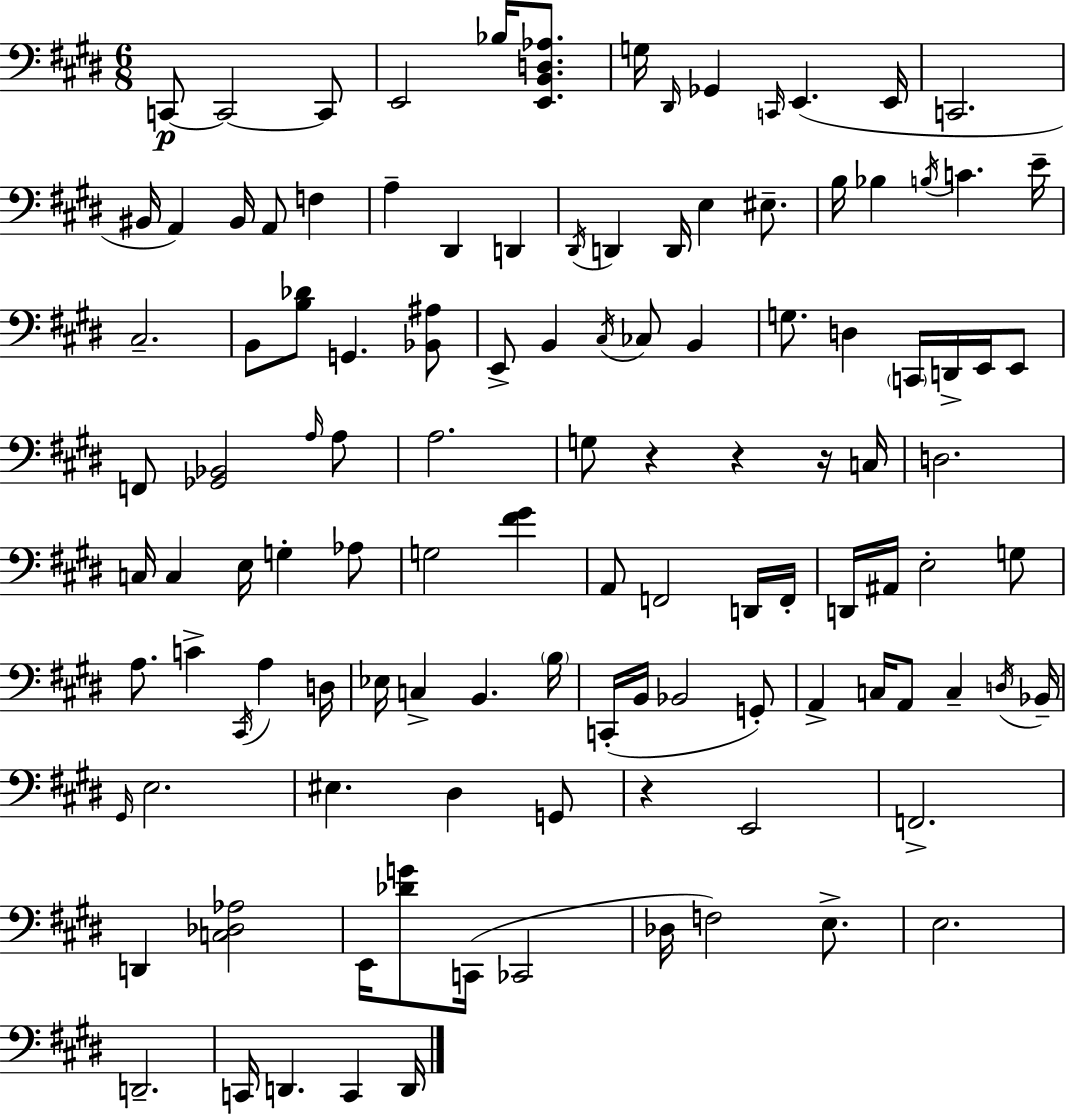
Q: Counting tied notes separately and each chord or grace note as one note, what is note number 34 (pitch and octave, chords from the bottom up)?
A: [B3,Db4]